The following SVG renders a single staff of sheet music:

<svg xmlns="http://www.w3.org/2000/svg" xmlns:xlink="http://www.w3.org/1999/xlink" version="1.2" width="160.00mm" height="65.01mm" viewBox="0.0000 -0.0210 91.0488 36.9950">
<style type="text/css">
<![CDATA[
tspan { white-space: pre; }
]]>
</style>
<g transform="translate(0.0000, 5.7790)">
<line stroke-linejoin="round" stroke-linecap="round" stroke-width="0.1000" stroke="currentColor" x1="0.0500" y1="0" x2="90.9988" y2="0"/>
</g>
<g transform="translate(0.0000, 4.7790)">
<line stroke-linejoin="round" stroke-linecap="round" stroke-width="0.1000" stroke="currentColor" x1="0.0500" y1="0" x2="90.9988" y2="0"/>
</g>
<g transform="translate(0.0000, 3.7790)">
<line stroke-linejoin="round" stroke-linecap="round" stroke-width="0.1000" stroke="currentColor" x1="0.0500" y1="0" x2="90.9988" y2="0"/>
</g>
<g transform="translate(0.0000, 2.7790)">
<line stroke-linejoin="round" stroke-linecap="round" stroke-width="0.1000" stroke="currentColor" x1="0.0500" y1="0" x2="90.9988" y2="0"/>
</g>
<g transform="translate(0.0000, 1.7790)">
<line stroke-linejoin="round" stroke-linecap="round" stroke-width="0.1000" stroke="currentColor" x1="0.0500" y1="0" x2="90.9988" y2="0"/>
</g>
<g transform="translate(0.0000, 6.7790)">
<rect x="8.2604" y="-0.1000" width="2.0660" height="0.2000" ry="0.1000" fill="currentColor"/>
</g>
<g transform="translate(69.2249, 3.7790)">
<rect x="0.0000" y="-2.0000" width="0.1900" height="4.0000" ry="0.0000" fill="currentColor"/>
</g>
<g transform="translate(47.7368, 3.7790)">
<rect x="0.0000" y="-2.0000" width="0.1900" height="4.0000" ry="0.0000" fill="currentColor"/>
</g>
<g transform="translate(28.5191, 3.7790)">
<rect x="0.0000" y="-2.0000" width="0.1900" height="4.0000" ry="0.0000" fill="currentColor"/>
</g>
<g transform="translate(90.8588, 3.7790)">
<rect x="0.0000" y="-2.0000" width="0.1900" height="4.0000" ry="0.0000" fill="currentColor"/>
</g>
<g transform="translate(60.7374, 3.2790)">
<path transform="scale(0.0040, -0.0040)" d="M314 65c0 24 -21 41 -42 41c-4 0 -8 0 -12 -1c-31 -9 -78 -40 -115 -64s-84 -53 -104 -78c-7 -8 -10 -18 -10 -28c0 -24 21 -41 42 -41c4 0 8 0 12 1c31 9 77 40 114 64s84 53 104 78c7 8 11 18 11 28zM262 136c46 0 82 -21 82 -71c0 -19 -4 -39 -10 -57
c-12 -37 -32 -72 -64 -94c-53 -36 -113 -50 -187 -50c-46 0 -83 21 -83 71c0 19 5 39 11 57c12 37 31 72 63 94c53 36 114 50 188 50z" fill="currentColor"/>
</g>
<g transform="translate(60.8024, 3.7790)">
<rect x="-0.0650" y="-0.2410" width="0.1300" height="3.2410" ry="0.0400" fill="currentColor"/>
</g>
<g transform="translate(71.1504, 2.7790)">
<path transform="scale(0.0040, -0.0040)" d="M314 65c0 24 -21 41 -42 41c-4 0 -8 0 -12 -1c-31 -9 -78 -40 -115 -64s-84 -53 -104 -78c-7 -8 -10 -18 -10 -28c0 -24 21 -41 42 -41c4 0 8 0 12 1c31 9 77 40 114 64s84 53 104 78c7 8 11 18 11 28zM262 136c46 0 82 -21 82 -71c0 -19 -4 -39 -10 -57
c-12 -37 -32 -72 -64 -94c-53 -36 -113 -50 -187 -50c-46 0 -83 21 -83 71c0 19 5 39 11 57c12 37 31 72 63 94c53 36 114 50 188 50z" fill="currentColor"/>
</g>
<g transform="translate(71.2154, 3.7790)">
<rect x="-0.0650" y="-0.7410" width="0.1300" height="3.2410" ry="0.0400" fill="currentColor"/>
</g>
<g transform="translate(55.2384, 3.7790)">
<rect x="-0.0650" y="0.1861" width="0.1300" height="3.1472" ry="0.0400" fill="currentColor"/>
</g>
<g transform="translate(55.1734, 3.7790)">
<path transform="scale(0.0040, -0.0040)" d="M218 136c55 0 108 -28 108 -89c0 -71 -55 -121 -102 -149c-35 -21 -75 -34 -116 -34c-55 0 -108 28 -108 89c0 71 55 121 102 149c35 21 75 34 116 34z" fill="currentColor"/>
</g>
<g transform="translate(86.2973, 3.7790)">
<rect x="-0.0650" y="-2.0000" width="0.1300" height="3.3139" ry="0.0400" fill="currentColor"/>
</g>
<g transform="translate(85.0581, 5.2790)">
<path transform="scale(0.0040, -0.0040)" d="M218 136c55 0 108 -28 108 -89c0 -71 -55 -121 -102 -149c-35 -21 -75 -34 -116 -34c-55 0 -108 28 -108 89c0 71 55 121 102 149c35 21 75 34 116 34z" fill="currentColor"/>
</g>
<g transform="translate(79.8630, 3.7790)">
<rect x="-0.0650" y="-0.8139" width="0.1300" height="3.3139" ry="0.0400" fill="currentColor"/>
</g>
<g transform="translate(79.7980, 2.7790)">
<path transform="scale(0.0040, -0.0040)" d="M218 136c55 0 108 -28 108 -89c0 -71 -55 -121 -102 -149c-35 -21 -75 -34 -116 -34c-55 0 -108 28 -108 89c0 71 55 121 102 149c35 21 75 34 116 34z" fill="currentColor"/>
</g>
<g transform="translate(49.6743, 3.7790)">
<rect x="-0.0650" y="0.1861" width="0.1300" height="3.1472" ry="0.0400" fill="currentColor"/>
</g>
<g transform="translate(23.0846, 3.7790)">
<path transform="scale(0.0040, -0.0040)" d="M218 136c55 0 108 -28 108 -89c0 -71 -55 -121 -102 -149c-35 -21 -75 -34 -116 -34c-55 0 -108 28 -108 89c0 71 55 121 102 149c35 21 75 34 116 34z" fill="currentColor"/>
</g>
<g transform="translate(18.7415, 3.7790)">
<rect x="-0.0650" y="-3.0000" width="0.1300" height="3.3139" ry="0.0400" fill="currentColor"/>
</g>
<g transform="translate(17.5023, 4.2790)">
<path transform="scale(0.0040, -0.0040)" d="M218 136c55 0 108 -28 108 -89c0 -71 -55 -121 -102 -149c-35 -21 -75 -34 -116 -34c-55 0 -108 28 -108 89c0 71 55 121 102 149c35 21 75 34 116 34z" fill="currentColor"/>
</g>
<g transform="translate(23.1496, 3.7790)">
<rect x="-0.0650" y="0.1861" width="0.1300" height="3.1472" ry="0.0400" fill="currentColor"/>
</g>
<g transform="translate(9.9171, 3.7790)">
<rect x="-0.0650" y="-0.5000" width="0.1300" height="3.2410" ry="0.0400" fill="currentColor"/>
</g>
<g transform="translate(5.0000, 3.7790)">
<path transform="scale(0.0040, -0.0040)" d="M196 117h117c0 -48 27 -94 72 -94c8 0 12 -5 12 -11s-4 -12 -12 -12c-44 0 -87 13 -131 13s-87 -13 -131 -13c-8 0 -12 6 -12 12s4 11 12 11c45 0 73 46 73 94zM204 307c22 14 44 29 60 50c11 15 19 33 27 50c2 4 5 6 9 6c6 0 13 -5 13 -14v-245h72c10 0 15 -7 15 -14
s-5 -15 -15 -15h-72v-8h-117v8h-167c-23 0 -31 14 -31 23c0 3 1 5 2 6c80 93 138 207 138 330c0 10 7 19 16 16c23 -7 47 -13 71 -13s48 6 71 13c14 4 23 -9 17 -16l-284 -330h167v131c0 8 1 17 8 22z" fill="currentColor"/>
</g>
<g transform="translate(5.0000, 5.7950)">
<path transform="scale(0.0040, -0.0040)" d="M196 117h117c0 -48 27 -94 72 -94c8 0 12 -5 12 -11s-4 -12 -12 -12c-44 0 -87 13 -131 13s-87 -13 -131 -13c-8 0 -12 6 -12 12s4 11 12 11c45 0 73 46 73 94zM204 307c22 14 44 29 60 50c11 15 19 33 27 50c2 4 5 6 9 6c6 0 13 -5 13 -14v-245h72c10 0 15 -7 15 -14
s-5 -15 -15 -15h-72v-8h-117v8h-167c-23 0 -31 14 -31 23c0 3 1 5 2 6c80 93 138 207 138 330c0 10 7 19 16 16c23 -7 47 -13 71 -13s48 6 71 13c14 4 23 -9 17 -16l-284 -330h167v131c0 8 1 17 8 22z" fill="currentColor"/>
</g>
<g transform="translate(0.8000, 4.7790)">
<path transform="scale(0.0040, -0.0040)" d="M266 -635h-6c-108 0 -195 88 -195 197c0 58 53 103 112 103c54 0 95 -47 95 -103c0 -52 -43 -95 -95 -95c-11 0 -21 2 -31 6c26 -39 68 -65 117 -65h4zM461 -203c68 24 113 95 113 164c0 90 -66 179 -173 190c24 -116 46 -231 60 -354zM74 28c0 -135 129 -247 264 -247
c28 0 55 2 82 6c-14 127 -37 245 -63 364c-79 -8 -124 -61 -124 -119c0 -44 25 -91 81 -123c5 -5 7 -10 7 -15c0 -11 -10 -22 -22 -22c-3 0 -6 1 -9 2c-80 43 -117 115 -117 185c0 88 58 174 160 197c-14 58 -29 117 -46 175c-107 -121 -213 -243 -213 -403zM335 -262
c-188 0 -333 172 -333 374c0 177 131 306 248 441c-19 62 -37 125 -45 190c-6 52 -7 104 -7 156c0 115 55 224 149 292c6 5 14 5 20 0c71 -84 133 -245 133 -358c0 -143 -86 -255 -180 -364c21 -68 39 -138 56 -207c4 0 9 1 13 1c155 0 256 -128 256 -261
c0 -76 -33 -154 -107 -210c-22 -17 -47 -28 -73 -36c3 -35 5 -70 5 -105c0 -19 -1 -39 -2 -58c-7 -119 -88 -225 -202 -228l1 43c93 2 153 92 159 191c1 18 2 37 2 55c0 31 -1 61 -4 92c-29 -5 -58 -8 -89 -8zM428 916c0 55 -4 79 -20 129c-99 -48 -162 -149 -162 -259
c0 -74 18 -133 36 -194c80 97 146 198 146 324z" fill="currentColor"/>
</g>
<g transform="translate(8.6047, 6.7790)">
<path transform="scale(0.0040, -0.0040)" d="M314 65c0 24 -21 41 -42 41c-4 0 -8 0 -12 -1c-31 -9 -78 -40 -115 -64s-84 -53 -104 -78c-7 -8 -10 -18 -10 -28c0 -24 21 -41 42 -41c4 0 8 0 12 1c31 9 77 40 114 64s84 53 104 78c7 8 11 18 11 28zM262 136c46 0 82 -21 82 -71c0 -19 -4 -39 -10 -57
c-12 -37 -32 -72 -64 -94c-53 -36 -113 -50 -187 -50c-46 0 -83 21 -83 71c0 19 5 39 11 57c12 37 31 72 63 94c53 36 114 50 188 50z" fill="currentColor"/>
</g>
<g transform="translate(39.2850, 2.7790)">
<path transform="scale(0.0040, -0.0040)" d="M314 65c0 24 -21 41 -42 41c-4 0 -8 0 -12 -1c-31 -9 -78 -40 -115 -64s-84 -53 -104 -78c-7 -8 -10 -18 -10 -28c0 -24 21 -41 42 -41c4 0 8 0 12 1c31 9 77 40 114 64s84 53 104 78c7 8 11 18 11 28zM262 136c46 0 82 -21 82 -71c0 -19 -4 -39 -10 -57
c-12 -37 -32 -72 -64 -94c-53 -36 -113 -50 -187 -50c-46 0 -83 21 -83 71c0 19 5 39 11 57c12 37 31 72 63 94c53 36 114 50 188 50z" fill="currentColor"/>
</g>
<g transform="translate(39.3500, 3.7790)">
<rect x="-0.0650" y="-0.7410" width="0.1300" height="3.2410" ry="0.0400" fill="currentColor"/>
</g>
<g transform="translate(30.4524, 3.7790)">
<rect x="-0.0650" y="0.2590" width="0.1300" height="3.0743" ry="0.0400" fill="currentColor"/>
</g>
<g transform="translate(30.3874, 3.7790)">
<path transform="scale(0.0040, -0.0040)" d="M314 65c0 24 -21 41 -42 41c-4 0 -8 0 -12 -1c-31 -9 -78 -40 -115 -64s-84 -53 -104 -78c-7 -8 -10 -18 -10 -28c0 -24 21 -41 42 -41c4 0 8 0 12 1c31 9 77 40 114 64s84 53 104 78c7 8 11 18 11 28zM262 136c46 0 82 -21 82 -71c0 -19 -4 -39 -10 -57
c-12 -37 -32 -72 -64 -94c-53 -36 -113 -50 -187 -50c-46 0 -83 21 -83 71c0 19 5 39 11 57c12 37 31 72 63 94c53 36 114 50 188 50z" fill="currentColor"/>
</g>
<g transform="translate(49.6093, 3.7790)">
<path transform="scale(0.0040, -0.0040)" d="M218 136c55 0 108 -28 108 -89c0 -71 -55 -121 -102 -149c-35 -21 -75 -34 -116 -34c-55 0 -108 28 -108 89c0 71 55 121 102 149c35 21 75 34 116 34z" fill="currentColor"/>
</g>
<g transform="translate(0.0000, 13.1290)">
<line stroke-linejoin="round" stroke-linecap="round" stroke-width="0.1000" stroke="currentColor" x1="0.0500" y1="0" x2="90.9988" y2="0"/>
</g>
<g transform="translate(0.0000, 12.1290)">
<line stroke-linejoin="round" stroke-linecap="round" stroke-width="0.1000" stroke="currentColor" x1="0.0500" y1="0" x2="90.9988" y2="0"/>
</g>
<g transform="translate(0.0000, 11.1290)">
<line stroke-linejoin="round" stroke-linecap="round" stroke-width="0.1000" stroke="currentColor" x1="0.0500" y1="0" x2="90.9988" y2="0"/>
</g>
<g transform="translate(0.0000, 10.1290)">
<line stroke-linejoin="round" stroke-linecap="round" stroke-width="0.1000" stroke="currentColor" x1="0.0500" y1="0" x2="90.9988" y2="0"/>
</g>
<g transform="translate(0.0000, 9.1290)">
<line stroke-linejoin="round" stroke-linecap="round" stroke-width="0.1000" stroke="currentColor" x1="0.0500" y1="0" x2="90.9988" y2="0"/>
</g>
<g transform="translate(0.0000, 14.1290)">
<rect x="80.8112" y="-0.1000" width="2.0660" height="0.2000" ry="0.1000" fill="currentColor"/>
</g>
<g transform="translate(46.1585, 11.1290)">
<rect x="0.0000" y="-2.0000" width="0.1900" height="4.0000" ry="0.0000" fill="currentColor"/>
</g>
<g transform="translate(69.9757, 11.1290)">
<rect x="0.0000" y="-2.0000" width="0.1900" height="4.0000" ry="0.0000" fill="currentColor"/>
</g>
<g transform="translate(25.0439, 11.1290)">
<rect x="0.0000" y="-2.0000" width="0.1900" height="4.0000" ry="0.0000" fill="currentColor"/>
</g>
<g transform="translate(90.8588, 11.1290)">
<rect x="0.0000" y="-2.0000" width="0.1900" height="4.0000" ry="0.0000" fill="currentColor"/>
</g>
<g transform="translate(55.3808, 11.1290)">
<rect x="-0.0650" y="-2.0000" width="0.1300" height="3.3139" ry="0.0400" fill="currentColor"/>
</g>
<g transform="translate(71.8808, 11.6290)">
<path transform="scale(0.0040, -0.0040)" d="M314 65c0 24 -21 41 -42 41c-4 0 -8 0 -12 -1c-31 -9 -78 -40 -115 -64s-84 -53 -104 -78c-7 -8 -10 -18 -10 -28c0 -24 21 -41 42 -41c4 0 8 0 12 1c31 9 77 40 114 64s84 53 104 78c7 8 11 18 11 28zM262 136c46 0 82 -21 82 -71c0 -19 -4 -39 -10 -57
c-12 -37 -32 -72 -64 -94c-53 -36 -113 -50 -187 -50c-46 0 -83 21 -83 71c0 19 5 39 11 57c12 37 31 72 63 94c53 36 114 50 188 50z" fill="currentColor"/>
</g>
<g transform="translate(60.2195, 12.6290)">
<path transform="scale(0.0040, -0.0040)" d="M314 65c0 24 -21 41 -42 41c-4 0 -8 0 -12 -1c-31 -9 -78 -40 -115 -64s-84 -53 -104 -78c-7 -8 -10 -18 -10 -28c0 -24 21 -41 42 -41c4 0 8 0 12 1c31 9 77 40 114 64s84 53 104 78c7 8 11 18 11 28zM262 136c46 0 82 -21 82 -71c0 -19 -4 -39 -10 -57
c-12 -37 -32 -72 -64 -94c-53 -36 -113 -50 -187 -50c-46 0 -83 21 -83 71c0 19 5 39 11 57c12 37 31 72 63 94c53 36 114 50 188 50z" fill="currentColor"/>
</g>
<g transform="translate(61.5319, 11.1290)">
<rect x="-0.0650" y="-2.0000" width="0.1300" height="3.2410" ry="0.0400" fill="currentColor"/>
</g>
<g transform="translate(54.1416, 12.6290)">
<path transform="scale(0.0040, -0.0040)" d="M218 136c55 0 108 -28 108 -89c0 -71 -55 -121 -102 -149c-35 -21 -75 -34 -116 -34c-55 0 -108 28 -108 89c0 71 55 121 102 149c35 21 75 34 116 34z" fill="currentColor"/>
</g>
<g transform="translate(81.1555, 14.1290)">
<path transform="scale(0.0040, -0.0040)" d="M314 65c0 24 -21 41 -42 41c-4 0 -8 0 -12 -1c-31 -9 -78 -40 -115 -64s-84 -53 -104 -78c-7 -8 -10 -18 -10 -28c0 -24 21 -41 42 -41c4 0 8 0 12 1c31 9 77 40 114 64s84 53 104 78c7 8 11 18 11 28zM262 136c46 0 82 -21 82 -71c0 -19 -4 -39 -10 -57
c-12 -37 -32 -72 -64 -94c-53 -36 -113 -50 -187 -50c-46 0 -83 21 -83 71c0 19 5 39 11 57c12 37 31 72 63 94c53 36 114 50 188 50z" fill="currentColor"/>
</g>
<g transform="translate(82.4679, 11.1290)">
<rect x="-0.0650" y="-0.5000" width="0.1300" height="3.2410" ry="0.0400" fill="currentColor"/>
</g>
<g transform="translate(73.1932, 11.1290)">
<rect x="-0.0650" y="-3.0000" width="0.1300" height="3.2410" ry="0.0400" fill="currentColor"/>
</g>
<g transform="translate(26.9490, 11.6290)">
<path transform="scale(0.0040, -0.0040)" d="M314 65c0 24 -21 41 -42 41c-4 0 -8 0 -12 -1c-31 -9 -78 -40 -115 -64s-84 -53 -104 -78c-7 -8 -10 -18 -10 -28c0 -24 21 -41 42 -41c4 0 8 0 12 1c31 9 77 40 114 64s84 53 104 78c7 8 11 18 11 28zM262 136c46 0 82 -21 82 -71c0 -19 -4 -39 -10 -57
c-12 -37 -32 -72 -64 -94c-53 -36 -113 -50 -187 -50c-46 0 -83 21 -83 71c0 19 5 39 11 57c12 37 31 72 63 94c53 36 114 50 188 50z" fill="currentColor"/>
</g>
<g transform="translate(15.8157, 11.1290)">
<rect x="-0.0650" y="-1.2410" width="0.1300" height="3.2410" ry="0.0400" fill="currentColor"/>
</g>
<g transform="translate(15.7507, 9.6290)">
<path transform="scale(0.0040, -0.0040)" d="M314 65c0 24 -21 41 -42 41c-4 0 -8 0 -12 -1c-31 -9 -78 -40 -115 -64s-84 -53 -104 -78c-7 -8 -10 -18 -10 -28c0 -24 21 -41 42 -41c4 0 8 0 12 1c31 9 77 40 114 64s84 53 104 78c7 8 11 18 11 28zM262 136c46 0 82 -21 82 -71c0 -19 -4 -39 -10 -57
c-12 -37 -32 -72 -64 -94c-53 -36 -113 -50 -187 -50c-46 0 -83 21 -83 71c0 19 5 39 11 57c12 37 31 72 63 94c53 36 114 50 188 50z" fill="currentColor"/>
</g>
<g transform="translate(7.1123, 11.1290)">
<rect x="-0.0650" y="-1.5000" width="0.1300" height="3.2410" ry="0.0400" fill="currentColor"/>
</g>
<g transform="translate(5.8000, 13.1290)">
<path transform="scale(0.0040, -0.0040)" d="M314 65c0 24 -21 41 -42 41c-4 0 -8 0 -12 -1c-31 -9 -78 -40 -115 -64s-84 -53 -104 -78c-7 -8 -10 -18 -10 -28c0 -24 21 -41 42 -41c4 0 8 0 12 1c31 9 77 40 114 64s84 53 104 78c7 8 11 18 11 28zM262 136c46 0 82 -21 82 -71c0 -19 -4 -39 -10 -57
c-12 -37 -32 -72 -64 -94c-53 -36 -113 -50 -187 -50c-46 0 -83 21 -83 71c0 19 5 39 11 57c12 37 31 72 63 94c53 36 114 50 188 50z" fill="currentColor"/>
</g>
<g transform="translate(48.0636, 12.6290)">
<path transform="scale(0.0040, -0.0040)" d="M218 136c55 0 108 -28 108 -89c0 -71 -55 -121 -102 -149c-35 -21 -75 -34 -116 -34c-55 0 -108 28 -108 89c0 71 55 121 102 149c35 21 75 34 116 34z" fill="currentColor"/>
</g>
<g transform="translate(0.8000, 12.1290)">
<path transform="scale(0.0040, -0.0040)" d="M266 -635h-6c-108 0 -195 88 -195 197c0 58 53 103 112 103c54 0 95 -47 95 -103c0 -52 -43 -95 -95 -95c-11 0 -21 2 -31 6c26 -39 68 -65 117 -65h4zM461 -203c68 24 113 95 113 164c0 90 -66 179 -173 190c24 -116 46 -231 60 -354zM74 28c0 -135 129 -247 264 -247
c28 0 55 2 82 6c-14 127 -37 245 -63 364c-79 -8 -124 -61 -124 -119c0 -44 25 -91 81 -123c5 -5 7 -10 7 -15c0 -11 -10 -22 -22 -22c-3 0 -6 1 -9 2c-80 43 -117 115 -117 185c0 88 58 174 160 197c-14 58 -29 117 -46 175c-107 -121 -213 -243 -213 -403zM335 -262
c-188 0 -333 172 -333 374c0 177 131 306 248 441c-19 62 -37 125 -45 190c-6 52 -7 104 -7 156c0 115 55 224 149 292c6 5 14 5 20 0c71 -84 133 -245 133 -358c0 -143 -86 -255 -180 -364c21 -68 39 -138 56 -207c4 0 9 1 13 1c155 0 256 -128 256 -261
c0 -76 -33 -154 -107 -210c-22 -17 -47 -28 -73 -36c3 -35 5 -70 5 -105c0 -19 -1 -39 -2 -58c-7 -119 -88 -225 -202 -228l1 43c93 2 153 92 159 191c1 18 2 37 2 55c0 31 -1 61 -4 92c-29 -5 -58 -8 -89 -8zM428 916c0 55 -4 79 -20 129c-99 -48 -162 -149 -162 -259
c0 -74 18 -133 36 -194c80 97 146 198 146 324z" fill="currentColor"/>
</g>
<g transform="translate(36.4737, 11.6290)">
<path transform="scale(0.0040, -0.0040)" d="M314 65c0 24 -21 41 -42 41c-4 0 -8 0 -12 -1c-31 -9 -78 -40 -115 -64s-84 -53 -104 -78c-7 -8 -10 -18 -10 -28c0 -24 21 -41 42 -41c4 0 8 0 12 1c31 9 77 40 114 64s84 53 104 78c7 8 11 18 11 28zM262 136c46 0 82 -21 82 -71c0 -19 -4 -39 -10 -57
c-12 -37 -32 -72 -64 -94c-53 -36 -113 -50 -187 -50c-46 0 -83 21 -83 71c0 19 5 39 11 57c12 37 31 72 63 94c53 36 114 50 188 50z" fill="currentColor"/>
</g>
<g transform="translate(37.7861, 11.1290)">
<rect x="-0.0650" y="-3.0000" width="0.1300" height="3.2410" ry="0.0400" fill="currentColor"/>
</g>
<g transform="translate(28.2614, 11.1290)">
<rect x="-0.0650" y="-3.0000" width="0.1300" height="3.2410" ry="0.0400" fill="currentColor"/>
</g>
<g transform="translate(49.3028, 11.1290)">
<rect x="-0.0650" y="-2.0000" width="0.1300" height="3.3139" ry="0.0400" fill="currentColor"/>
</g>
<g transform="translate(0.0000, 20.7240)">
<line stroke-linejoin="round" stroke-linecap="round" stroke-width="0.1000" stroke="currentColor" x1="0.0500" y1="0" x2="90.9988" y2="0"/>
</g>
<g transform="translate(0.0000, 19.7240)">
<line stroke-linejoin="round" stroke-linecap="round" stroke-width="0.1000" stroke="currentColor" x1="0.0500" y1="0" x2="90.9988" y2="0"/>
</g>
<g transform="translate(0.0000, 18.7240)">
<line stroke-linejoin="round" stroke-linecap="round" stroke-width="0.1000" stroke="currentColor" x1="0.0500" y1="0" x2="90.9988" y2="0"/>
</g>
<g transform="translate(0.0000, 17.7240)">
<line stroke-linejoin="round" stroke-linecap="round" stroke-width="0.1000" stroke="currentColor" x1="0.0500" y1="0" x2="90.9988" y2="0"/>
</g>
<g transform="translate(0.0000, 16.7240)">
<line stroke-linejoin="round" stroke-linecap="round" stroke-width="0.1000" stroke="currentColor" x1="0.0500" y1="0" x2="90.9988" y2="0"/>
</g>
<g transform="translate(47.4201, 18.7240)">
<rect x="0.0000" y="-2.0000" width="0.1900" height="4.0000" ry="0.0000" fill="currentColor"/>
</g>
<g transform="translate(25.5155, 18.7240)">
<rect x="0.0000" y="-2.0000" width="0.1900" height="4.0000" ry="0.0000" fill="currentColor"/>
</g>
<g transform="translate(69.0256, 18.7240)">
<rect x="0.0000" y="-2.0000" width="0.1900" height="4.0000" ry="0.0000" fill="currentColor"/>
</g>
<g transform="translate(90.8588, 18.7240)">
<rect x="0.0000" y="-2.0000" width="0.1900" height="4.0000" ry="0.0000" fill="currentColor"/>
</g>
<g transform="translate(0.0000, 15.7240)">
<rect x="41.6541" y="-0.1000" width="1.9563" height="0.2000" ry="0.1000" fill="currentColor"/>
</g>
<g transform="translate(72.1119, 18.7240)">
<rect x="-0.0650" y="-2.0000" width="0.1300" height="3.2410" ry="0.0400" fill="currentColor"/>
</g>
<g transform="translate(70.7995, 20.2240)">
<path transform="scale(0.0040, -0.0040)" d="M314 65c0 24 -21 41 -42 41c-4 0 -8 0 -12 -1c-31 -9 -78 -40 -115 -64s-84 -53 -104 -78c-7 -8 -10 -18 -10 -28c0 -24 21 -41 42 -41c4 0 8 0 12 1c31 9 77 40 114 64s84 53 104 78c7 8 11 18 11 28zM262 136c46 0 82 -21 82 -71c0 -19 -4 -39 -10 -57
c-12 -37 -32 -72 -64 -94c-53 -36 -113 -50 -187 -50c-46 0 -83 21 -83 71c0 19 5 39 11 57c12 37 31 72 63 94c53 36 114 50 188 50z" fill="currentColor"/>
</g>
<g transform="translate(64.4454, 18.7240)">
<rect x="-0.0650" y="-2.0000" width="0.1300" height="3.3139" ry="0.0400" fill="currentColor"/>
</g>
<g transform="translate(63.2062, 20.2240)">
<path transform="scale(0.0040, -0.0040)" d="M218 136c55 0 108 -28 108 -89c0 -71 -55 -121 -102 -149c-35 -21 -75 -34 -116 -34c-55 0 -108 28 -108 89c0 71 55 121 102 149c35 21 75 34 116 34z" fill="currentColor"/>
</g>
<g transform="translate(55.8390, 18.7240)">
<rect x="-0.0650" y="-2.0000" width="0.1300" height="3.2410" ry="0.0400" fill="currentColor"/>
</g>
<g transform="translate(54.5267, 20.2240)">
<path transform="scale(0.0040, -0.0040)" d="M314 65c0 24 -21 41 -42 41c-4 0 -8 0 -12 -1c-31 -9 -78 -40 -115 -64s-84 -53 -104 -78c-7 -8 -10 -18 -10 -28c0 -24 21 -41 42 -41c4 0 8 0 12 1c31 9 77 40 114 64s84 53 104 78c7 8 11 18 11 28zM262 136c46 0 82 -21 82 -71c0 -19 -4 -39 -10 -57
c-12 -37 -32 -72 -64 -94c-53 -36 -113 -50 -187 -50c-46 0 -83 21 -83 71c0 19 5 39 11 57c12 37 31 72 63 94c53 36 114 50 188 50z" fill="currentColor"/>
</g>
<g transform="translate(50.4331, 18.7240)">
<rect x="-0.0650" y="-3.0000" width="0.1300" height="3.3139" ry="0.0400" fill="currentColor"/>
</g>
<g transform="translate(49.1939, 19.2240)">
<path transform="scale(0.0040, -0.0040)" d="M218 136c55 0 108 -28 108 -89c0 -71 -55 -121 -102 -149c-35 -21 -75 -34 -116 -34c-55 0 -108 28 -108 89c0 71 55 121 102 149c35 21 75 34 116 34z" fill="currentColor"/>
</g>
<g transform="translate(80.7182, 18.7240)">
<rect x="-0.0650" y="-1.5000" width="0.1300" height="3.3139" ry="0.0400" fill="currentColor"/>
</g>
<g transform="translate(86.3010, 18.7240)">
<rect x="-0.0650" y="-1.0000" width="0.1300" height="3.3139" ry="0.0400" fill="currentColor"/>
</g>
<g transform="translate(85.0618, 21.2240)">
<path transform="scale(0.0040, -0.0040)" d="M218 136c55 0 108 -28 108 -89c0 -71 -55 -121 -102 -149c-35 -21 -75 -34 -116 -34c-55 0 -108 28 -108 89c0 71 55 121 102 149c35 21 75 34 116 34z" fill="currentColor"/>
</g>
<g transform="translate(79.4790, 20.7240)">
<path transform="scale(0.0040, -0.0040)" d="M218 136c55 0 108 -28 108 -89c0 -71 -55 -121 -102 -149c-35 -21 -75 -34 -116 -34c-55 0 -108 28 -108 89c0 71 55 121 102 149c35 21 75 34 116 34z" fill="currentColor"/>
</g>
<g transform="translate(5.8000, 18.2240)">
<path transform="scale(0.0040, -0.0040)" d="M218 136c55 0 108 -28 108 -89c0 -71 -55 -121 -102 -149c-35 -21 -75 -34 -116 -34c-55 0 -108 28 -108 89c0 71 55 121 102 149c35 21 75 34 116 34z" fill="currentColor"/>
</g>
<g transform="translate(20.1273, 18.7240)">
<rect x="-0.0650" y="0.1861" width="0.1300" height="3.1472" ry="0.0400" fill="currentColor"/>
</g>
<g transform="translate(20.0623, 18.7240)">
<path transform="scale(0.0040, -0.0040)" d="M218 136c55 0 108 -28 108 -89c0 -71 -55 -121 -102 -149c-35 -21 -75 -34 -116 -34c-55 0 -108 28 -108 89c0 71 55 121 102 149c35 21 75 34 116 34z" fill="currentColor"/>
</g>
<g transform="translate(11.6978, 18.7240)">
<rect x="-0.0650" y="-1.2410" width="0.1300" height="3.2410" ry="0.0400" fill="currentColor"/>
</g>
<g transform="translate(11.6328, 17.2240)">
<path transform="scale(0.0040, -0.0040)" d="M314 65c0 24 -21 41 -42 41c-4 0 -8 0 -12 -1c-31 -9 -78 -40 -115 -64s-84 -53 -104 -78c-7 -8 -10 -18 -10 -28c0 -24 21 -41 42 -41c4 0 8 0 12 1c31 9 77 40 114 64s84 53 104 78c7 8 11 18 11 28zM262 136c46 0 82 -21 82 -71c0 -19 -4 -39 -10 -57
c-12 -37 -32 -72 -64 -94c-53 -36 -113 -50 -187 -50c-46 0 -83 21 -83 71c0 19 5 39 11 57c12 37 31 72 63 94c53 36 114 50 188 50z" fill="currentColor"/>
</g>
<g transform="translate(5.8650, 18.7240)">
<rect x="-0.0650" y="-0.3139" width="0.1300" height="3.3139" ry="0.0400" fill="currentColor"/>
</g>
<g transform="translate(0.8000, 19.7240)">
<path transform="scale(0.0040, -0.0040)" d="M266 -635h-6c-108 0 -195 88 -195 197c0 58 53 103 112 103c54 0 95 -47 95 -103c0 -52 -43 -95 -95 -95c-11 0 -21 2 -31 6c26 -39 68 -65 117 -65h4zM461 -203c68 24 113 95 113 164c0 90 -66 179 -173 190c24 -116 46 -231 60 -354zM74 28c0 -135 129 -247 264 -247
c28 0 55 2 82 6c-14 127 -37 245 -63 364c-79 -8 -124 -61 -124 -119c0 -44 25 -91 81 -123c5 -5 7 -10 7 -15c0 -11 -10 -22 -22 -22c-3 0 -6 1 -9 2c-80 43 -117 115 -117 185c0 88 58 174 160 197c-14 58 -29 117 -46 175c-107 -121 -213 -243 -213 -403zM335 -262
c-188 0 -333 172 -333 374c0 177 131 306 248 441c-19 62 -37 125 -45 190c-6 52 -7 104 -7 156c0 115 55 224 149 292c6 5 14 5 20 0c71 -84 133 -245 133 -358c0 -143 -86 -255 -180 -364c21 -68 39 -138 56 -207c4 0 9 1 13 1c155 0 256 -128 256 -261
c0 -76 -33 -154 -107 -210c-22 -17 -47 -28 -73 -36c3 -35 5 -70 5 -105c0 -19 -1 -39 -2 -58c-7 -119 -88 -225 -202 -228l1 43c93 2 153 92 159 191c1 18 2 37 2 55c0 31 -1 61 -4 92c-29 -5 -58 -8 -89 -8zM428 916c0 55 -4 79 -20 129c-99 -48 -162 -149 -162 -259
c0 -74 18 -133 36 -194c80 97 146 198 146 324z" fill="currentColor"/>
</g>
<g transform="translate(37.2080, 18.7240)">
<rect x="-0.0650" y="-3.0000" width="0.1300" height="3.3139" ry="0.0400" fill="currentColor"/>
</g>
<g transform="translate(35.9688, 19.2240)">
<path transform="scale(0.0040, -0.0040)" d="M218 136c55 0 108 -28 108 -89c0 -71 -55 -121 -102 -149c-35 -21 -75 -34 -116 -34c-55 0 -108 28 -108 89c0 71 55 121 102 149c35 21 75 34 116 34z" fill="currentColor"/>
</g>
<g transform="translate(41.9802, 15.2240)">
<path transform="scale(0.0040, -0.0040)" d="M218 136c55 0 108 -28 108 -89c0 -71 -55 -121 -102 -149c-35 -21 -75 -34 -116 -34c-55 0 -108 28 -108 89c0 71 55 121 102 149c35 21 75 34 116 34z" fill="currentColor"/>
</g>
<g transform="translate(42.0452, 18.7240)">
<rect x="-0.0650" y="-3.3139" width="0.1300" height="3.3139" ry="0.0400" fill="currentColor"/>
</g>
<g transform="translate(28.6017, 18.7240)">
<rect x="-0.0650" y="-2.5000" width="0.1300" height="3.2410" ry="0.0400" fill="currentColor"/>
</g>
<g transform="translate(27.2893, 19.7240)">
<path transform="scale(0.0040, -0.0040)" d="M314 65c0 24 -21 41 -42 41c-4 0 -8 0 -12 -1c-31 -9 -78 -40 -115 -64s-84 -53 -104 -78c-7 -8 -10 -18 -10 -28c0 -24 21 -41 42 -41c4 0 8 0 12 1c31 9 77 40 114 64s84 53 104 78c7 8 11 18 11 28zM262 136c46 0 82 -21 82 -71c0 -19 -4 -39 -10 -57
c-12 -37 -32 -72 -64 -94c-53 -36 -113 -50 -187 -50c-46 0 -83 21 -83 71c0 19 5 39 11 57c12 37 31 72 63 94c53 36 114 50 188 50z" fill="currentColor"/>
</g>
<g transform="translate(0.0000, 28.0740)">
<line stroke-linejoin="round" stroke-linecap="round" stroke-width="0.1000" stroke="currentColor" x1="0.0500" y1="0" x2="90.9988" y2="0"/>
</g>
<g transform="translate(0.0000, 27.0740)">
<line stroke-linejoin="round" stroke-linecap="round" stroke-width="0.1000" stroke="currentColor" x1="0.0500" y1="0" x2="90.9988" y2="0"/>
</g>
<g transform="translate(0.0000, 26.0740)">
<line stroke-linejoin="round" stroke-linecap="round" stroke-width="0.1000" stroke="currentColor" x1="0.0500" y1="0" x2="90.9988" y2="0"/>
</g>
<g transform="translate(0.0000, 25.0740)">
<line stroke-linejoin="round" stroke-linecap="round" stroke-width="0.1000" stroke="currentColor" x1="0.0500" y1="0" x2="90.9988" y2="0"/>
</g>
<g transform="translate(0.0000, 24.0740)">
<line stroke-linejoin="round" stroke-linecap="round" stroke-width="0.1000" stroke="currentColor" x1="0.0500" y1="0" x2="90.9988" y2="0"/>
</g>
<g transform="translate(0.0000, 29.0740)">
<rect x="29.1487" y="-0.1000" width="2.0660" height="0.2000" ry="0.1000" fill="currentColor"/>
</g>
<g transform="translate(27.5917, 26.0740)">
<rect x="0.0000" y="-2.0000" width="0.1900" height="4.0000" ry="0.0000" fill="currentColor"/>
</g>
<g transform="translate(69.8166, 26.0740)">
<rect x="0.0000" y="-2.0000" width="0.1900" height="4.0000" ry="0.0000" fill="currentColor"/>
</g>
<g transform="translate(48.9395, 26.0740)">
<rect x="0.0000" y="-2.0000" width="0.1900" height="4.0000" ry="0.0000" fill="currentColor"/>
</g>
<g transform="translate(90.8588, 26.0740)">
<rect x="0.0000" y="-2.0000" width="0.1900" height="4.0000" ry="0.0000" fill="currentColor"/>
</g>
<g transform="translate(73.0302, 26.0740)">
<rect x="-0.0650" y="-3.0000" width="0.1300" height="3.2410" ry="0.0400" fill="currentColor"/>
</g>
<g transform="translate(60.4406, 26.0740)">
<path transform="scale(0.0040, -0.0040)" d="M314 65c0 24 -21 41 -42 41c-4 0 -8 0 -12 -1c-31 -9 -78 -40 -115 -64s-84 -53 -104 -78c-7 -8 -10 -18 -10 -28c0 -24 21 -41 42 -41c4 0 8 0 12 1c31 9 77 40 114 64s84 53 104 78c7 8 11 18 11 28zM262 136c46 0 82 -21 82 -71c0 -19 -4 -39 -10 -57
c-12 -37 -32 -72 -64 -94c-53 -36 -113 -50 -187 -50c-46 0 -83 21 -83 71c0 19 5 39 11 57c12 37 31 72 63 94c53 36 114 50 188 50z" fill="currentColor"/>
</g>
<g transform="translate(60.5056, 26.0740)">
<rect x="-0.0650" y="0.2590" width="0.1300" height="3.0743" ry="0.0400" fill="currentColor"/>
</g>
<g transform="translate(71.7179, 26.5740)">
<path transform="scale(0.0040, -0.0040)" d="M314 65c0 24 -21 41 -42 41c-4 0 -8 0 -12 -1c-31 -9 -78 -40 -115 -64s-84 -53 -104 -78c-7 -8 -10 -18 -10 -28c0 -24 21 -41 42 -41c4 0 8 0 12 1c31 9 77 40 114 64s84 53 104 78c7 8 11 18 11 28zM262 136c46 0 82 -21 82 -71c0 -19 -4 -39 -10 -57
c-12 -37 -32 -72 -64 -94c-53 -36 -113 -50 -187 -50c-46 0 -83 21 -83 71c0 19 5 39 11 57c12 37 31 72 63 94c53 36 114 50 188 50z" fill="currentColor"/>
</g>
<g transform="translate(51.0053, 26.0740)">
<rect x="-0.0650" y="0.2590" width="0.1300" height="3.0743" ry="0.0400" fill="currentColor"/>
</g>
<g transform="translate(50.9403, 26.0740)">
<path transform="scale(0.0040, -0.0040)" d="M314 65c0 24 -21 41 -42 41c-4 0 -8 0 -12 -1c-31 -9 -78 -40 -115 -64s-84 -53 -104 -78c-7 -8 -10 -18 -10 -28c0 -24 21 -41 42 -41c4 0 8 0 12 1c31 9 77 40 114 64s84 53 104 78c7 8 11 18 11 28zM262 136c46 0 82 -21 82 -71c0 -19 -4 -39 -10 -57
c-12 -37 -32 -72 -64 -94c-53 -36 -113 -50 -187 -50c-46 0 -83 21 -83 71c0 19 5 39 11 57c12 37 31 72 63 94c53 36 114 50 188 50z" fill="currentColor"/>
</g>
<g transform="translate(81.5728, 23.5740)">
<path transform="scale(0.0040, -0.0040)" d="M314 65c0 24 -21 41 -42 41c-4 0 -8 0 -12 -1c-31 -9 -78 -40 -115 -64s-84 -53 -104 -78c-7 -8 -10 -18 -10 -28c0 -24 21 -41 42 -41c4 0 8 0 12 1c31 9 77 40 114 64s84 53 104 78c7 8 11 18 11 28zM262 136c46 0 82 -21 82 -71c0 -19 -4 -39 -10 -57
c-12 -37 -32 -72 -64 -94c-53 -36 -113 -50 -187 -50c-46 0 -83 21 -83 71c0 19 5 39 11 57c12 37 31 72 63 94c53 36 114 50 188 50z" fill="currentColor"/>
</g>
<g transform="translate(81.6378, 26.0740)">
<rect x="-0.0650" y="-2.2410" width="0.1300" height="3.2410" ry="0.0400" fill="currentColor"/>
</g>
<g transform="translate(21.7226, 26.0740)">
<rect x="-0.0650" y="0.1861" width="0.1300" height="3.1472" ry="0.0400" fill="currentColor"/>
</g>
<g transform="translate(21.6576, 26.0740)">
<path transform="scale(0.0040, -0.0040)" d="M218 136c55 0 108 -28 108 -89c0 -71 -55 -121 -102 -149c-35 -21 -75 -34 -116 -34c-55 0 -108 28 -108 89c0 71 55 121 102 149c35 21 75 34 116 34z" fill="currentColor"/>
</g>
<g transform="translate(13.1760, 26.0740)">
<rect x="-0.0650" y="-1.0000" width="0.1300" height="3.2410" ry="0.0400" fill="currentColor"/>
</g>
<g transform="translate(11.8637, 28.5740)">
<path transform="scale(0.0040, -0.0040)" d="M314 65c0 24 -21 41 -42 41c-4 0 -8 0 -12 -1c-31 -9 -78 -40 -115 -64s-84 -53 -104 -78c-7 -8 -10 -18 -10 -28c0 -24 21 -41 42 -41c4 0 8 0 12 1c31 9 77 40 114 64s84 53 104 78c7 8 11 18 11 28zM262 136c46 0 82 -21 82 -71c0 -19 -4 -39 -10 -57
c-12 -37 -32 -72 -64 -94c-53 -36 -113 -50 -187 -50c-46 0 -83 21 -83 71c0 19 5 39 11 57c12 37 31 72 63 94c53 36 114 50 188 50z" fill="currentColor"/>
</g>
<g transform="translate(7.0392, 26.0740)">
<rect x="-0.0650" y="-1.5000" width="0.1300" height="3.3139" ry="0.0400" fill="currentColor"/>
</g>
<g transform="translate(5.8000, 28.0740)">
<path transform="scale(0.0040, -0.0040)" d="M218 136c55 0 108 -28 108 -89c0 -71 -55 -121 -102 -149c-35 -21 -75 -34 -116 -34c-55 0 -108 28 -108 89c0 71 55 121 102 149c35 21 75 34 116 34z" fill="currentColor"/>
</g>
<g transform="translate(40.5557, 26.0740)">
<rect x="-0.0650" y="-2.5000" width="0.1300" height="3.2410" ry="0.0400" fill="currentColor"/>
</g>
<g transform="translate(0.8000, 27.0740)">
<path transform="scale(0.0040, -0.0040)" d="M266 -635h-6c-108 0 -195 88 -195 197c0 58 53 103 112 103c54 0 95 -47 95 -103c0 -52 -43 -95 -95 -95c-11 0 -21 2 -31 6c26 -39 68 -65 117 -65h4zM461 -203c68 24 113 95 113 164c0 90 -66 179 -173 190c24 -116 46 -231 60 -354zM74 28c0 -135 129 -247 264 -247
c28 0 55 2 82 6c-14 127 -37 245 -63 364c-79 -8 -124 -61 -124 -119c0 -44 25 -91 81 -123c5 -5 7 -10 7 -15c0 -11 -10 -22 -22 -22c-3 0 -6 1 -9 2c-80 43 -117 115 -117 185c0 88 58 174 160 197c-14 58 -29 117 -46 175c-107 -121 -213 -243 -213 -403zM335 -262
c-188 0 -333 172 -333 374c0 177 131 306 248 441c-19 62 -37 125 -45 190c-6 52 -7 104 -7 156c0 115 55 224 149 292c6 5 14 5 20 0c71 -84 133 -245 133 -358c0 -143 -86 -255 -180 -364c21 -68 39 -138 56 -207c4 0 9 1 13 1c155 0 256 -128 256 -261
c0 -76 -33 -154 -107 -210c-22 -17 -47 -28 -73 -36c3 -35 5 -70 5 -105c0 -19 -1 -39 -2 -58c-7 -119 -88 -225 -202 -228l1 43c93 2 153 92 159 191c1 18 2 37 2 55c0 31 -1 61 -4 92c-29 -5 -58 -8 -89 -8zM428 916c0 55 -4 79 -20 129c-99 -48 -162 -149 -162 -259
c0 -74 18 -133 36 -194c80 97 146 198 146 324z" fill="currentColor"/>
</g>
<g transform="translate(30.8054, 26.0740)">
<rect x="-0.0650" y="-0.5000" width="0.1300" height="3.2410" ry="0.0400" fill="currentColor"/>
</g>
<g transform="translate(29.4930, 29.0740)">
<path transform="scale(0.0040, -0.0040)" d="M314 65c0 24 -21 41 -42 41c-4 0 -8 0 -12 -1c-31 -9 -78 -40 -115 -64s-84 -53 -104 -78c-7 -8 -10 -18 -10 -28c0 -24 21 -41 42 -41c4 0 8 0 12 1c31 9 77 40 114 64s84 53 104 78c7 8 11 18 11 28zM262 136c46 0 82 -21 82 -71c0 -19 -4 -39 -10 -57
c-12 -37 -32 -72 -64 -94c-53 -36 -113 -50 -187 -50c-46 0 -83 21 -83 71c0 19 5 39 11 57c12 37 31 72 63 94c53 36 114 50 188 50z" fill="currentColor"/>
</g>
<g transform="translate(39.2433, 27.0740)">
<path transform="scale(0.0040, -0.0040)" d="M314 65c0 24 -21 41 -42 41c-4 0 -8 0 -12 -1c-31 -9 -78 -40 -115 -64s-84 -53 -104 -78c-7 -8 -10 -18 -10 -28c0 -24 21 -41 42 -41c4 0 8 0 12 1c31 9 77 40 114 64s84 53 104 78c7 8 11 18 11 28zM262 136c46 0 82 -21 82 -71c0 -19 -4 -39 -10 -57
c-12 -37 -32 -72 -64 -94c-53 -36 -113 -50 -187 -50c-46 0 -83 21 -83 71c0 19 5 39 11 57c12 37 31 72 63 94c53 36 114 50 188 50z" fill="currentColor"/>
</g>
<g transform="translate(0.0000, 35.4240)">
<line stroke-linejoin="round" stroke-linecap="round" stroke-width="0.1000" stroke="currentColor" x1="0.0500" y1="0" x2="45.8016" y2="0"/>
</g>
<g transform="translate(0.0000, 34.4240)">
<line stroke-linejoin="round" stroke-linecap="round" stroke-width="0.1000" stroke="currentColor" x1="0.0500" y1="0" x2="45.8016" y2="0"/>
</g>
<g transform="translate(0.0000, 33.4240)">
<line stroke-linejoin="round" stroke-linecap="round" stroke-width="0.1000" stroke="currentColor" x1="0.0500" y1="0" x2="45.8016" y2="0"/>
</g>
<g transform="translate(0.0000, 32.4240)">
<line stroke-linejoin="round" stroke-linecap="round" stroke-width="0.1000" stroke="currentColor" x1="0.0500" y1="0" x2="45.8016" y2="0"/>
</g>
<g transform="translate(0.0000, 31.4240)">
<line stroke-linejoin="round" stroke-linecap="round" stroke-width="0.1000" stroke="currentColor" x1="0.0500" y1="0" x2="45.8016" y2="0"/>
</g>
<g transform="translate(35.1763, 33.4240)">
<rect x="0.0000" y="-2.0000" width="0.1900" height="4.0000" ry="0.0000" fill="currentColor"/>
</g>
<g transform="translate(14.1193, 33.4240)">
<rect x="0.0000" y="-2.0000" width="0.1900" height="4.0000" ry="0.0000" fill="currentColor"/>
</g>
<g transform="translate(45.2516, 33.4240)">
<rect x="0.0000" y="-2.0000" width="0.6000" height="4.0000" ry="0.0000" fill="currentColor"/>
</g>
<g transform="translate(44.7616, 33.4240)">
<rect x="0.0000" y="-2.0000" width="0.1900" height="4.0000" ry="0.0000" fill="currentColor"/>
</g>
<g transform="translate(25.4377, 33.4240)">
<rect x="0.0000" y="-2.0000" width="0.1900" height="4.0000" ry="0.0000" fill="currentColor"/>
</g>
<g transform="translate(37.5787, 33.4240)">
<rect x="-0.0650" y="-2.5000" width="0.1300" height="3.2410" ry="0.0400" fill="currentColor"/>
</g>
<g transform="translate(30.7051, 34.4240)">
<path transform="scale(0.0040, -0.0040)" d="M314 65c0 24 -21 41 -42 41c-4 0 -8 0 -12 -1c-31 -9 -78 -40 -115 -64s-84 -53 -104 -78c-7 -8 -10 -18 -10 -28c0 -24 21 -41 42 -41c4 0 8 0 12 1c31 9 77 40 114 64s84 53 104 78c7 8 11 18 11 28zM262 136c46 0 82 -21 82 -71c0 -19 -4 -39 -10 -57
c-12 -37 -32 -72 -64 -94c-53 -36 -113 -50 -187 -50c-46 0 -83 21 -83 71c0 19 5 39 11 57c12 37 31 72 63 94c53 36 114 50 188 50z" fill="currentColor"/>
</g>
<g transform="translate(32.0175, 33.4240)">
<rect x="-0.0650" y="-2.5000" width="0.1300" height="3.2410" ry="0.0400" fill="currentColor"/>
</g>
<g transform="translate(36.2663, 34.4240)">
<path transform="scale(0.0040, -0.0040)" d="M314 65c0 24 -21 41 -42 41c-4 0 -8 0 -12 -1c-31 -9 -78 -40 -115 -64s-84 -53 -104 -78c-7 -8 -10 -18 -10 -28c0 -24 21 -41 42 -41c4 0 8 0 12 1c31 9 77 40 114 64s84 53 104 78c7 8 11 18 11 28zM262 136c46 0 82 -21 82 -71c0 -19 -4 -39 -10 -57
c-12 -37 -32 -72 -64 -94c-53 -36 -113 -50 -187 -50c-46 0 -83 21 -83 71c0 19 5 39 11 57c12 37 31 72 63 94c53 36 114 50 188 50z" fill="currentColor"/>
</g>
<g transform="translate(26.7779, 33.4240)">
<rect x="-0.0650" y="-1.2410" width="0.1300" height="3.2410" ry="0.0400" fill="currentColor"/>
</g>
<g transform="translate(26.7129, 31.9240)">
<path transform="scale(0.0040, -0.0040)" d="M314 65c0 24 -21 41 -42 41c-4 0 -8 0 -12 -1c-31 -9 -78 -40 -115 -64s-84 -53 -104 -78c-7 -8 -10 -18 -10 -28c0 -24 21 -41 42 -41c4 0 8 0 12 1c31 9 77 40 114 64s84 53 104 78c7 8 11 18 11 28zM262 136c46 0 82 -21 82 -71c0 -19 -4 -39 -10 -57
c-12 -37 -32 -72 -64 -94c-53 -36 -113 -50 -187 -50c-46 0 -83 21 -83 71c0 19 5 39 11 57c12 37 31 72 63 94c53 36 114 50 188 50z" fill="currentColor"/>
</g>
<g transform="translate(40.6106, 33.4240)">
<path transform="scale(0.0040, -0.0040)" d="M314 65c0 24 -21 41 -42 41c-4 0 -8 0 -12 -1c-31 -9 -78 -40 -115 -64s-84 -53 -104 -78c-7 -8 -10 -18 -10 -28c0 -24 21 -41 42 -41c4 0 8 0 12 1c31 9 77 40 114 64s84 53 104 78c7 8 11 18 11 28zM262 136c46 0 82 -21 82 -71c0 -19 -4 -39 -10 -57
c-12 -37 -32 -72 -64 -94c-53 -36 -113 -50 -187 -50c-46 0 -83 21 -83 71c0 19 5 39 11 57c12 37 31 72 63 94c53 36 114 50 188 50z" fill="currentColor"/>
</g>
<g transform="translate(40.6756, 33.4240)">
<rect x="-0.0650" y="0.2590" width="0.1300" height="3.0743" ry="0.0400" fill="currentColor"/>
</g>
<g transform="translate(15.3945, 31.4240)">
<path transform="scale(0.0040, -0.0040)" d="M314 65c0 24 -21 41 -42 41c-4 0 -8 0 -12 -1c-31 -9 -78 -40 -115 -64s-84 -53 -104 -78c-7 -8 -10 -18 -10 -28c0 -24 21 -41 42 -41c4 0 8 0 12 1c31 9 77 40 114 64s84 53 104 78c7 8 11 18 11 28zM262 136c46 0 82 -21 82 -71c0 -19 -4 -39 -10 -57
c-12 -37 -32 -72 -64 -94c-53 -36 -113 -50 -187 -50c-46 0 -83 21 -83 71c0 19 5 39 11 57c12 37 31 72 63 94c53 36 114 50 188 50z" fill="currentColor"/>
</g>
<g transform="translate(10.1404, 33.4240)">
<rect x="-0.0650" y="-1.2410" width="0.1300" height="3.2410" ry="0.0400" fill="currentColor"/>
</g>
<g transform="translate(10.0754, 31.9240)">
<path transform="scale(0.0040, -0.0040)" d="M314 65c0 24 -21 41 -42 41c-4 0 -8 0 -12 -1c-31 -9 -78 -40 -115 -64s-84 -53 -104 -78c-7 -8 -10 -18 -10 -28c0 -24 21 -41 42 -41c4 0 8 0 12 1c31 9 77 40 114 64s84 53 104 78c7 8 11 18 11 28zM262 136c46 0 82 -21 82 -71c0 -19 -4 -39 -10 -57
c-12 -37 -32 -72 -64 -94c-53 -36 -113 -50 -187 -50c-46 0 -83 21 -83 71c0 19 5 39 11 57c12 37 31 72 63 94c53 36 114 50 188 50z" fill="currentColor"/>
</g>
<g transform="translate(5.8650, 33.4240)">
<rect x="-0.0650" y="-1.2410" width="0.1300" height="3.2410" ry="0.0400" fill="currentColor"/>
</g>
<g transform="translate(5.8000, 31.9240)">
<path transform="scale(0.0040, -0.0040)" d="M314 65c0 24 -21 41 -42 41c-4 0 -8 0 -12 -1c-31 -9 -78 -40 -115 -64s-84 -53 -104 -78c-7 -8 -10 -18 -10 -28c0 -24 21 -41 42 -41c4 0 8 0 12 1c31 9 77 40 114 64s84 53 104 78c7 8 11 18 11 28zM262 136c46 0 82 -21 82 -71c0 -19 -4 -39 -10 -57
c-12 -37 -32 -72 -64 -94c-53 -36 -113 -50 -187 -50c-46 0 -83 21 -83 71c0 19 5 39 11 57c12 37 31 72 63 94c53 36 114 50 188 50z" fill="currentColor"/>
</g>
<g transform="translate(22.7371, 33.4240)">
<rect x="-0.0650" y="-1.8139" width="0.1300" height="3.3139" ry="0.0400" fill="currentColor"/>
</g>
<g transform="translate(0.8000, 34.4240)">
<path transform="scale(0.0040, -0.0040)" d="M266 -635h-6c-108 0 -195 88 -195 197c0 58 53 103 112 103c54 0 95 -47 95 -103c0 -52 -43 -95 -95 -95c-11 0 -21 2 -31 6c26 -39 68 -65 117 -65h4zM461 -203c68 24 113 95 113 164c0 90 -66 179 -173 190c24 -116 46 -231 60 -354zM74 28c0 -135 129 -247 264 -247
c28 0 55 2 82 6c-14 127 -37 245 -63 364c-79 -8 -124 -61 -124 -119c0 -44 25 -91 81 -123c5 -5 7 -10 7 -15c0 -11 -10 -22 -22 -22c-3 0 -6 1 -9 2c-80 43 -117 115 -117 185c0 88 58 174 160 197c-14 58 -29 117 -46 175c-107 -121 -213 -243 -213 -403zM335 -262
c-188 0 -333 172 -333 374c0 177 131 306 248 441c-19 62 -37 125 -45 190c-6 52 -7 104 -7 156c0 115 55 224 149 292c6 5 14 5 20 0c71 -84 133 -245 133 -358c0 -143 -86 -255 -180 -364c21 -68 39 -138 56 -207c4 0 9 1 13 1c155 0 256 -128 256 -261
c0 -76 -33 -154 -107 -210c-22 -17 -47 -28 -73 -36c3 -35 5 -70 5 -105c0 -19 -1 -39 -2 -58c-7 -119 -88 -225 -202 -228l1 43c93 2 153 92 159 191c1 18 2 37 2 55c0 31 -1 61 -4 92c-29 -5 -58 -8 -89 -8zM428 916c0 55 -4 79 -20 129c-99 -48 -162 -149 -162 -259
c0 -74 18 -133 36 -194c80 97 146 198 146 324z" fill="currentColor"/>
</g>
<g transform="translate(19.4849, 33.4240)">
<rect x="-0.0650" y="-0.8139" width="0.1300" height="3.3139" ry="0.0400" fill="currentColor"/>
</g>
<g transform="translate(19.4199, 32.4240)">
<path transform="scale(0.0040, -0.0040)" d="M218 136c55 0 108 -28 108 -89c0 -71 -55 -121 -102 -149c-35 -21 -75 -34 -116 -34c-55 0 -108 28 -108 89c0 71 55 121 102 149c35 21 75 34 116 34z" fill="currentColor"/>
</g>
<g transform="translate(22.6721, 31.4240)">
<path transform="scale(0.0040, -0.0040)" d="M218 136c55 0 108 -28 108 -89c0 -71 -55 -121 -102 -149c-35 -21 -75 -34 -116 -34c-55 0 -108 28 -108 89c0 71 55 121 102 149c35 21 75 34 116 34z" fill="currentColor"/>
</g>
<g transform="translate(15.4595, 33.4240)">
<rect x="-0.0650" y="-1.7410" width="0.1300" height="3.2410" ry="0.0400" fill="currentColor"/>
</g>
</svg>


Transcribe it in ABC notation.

X:1
T:
M:4/4
L:1/8
K:C
C4 A2 B2 | B4 d4 | B2 B2 c4 | d4 d2 F2 |
E4 e4 | A4 A4 | F2 F2 F4 | A4 C4 |
c2 e4 B2 | G4 A2 b2 | A2 F4 F2 | F4 E2 D2 |
E2 D4 B2 | C4 G4 | B4 B4 | A4 g4 |
e4 e4 | f4 d2 f2 | e4 G4 | G4 B4 |]